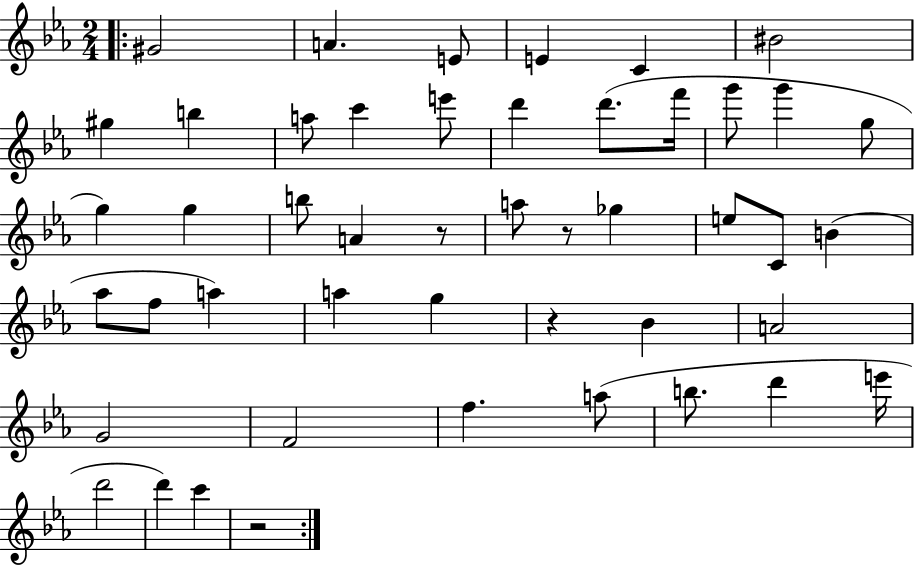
{
  \clef treble
  \numericTimeSignature
  \time 2/4
  \key ees \major
  \repeat volta 2 { \bar ".|:" gis'2 | a'4. e'8 | e'4 c'4 | bis'2 | \break gis''4 b''4 | a''8 c'''4 e'''8 | d'''4 d'''8.( f'''16 | g'''8 g'''4 g''8 | \break g''4) g''4 | b''8 a'4 r8 | a''8 r8 ges''4 | e''8 c'8 b'4( | \break aes''8 f''8 a''4) | a''4 g''4 | r4 bes'4 | a'2 | \break g'2 | f'2 | f''4. a''8( | b''8. d'''4 e'''16 | \break d'''2 | d'''4) c'''4 | r2 | }
}